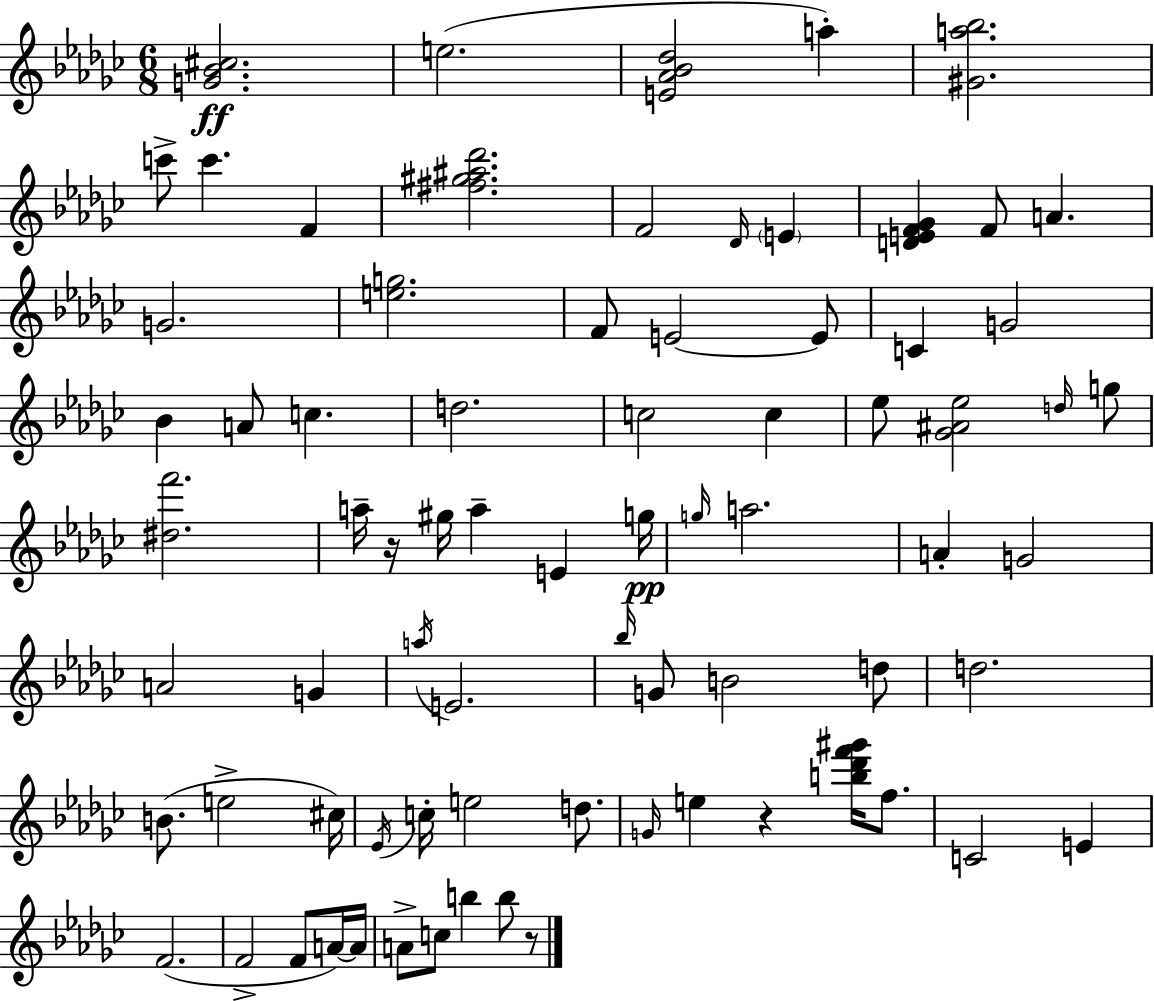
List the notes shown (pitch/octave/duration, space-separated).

[G4,Bb4,C#5]/h. E5/h. [E4,Ab4,Bb4,Db5]/h A5/q [G#4,A5,Bb5]/h. C6/e C6/q. F4/q [F#5,G#5,A#5,Db6]/h. F4/h {Db4/s} E4/q [D4,E4,F4,Gb4]/q F4/e A4/q. G4/h. [E5,G5]/h. F4/e E4/h E4/e C4/q G4/h Bb4/q A4/e C5/q. D5/h. C5/h C5/q Eb5/e [Gb4,A#4,Eb5]/h {D5/s} G5/e [D#5,F6]/h. A5/s R/s G#5/s A5/q E4/q G5/s {G5/s} A5/h. A4/q G4/h A4/h G4/q {A5/s} E4/h. {Bb5/s} G4/e B4/h D5/e D5/h. B4/e. E5/h C#5/s {Eb4/s} C5/s E5/h D5/e. {G4/s} E5/q R/q [B5,Db6,F6,G#6]/s F5/e. C4/h E4/q F4/h. F4/h F4/e A4/s A4/s A4/e C5/e B5/q B5/e R/e